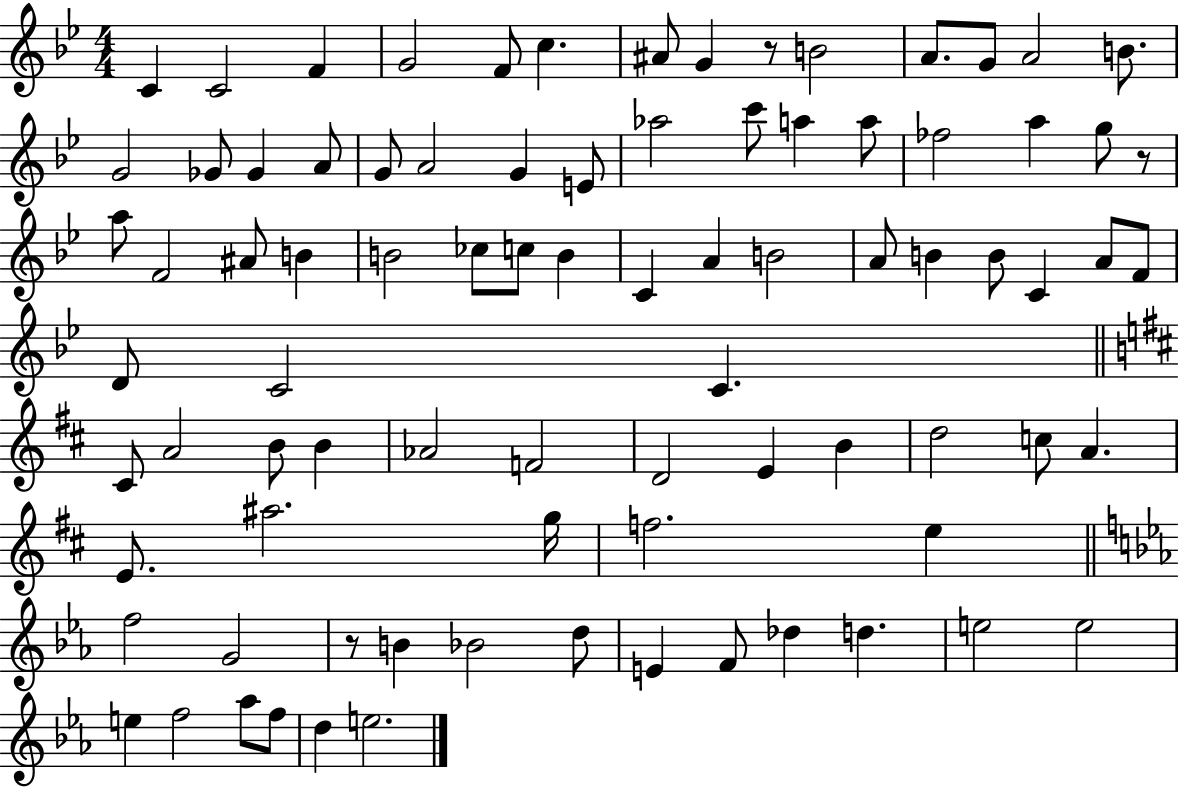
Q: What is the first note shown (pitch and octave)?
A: C4